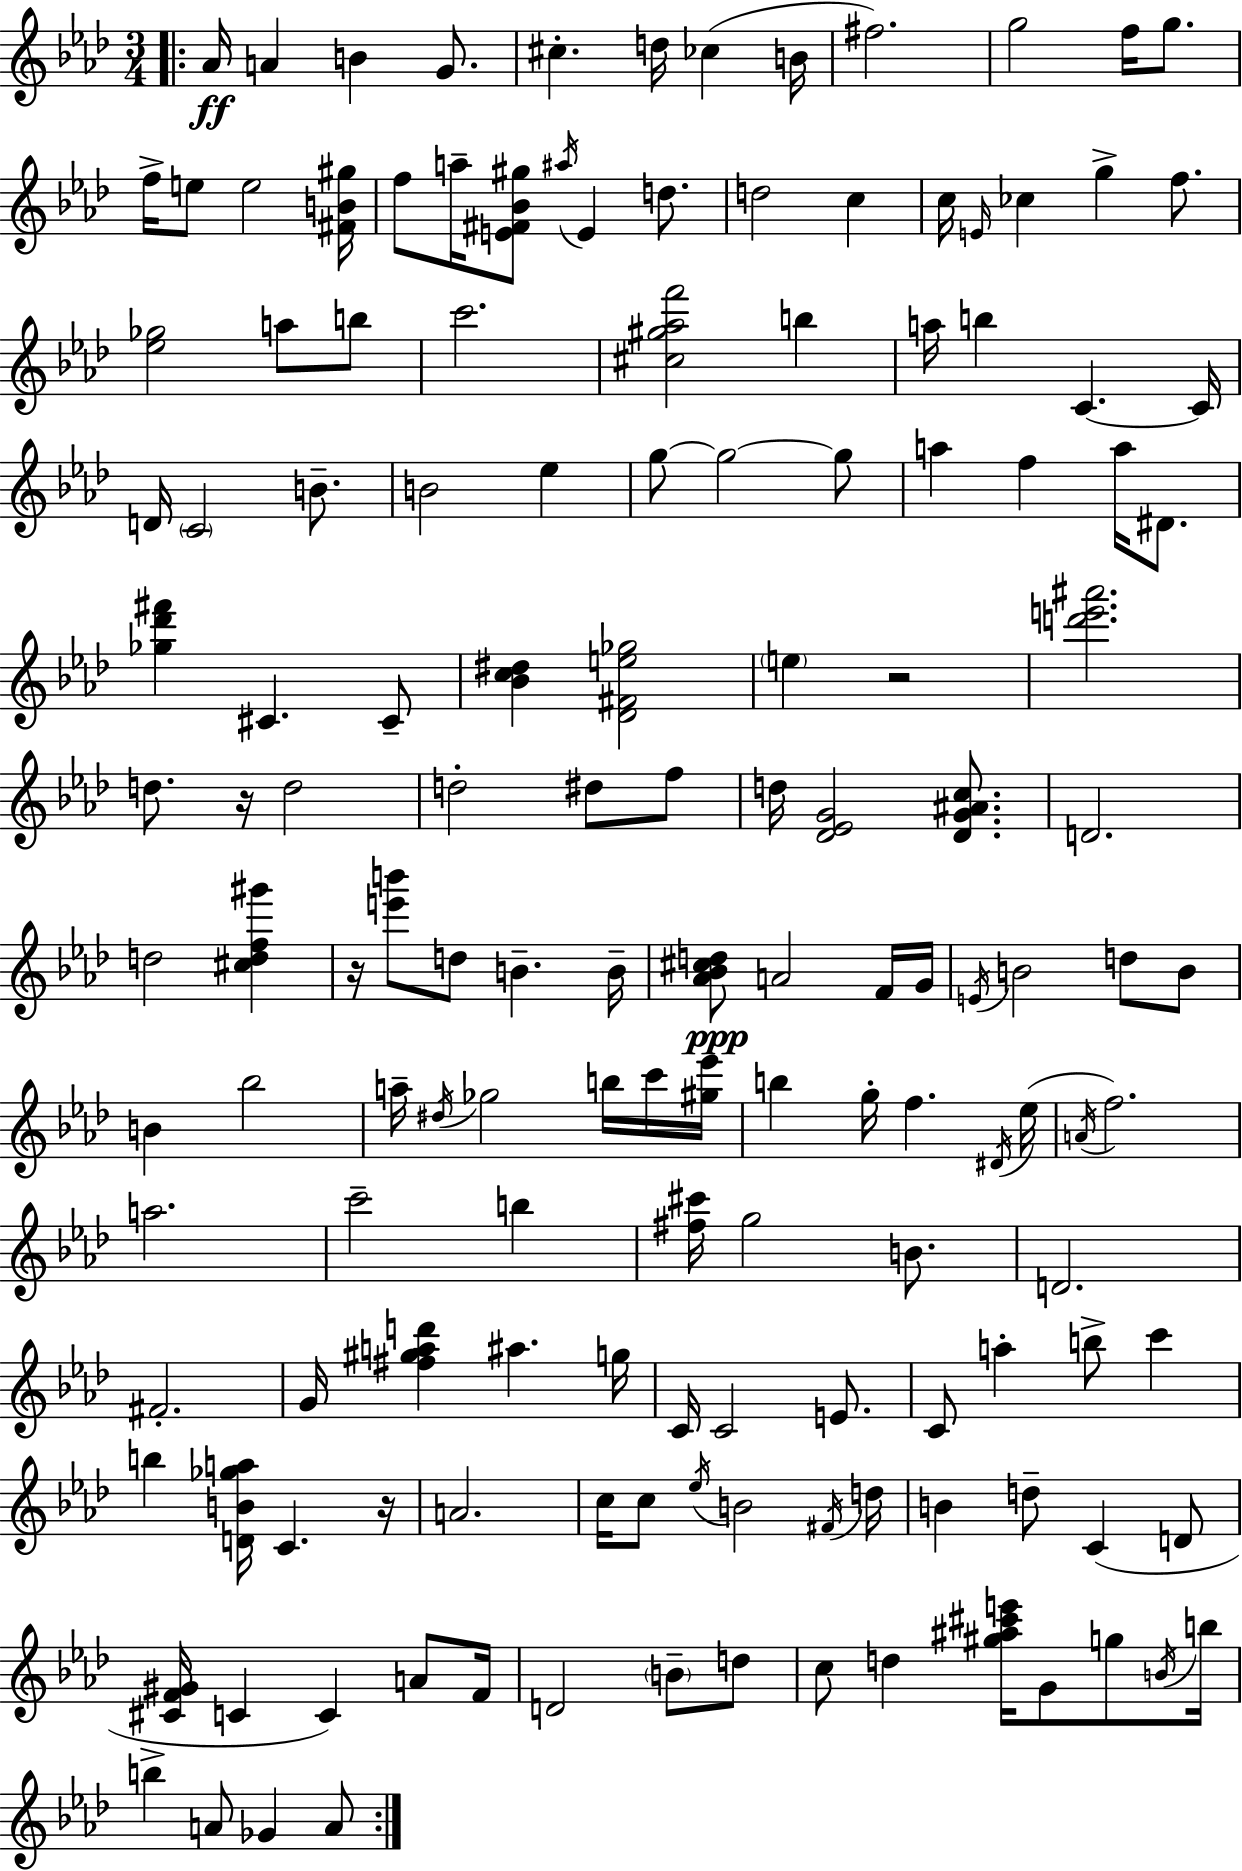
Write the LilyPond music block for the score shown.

{
  \clef treble
  \numericTimeSignature
  \time 3/4
  \key aes \major
  \repeat volta 2 { \bar ".|:" aes'16\ff a'4 b'4 g'8. | cis''4.-. d''16 ces''4( b'16 | fis''2.) | g''2 f''16 g''8. | \break f''16-> e''8 e''2 <fis' b' gis''>16 | f''8 a''16-- <e' fis' bes' gis''>8 \acciaccatura { ais''16 } e'4 d''8. | d''2 c''4 | c''16 \grace { e'16 } ces''4 g''4-> f''8. | \break <ees'' ges''>2 a''8 b''8 | c'''2. | <cis'' gis'' aes'' f'''>2 b''4 | a''16 b''4 c'4.~ c'16 | \break d'16 \parenthesize c'2 b'8.-- | b'2 ees''4 | g''8~ g''2~ g''8 | a''4 f''4 a''16 dis'8. | \break <ges'' des''' fis'''>4 cis'4. cis'8-- | <bes' c'' dis''>4 <des' fis' e'' ges''>2 | \parenthesize e''4 r2 | <d''' e''' ais'''>2. | \break d''8. r16 d''2 | d''2-. dis''8 f''8 | d''16 <des' ees' g'>2 <des' g' ais' c''>8. | d'2. | \break d''2 <cis'' d'' f'' gis'''>4 | r16 <e''' b'''>8 d''8 b'4.-- b'16-- | <aes' bes' cis'' d''>8\ppp a'2 f'16 g'16 | \acciaccatura { e'16 } b'2 d''8 b'8 | \break b'4 bes''2 | a''16-- \acciaccatura { dis''16 } ges''2 b''16 c'''16 <gis'' ees'''>16 | b''4 g''16-. f''4. \acciaccatura { dis'16 }( ees''16 | \acciaccatura { a'16 }) f''2. | \break a''2. | c'''2-- b''4 | <fis'' cis'''>16 g''2 b'8. | d'2. | \break fis'2.-. | g'16 <fis'' gis'' a'' d'''>4 ais''4. g''16 | c'16 c'2 e'8. | c'8 a''4-. b''8-> c'''4 | \break b''4 <d' b' ges'' a''>16 c'4. r16 | a'2. | c''16 c''8 \acciaccatura { ees''16 } b'2 \acciaccatura { fis'16 } d''16 | b'4 d''8-- c'4( d'8 | \break <cis' f' gis'>16 c'4 c'4) a'8 f'16 | d'2 \parenthesize b'8-- d''8 | c''8 d''4 <gis'' ais'' cis''' e'''>16 g'8 g''8 \acciaccatura { b'16 } b''16 | b''4-> a'8 ges'4 a'8 | \break }
}